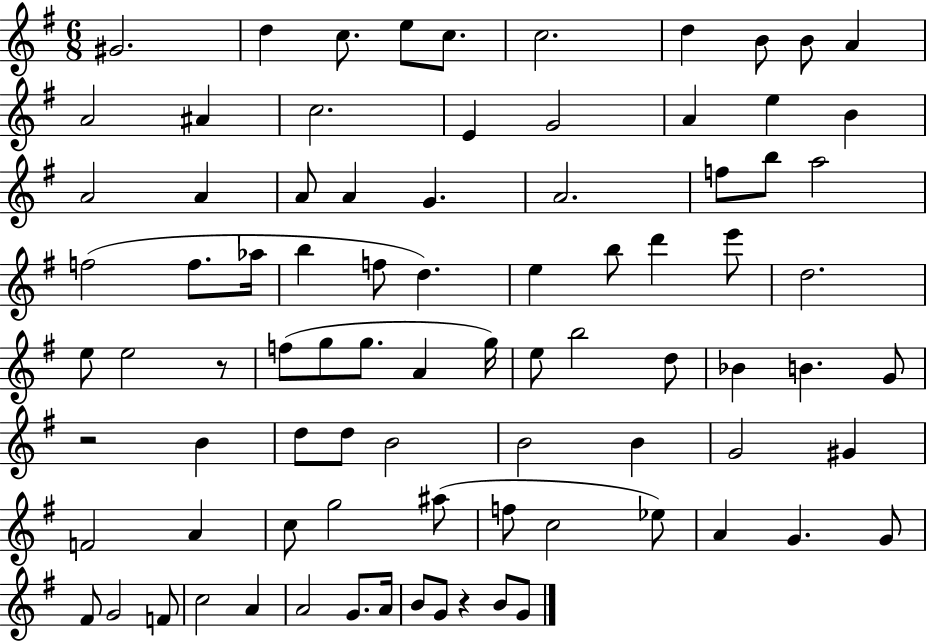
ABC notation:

X:1
T:
M:6/8
L:1/8
K:G
^G6 | d2 c3/2 e c3/2 | c6 | d2 B B A2 |
A4 ^A2 | c6 | E2 G4 | A2 e2 B2 |
A4 A2 | A A2 G3 | A6 | =f b a4 |
(=f4 =f3/2 _a/2 | b2 =f d3) | e2 b d'2 e' | d6 |
e e4 z | (=f g g3/2 A2 g/2) | e b4 d | _B2 =B3 G |
z4 B2 | d d B4 | B4 B2 | G4 ^G2 |
=F4 A2 | c g4 (^a | =f c4 _e) | A2 G3 G |
F G4 =F | c4 A2 | A4 G3/2 A/2 | B G z2 B G |]